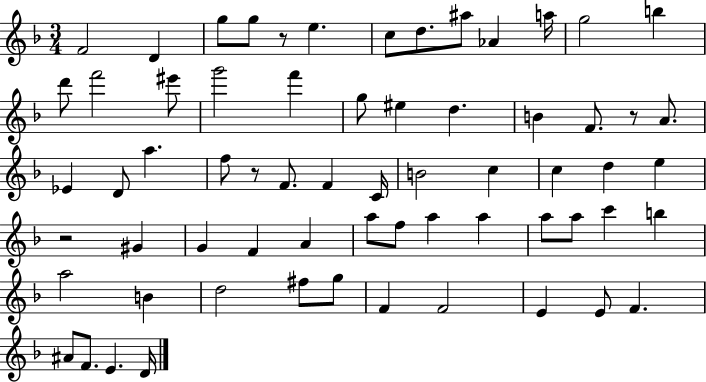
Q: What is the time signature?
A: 3/4